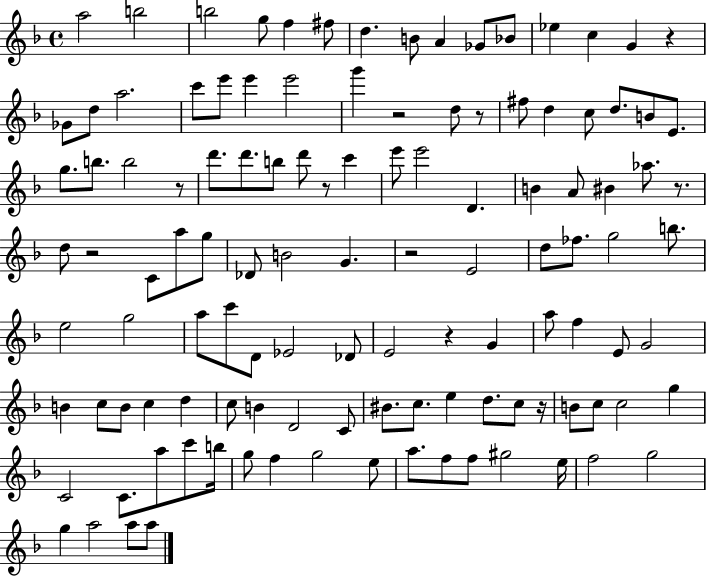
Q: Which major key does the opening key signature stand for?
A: F major